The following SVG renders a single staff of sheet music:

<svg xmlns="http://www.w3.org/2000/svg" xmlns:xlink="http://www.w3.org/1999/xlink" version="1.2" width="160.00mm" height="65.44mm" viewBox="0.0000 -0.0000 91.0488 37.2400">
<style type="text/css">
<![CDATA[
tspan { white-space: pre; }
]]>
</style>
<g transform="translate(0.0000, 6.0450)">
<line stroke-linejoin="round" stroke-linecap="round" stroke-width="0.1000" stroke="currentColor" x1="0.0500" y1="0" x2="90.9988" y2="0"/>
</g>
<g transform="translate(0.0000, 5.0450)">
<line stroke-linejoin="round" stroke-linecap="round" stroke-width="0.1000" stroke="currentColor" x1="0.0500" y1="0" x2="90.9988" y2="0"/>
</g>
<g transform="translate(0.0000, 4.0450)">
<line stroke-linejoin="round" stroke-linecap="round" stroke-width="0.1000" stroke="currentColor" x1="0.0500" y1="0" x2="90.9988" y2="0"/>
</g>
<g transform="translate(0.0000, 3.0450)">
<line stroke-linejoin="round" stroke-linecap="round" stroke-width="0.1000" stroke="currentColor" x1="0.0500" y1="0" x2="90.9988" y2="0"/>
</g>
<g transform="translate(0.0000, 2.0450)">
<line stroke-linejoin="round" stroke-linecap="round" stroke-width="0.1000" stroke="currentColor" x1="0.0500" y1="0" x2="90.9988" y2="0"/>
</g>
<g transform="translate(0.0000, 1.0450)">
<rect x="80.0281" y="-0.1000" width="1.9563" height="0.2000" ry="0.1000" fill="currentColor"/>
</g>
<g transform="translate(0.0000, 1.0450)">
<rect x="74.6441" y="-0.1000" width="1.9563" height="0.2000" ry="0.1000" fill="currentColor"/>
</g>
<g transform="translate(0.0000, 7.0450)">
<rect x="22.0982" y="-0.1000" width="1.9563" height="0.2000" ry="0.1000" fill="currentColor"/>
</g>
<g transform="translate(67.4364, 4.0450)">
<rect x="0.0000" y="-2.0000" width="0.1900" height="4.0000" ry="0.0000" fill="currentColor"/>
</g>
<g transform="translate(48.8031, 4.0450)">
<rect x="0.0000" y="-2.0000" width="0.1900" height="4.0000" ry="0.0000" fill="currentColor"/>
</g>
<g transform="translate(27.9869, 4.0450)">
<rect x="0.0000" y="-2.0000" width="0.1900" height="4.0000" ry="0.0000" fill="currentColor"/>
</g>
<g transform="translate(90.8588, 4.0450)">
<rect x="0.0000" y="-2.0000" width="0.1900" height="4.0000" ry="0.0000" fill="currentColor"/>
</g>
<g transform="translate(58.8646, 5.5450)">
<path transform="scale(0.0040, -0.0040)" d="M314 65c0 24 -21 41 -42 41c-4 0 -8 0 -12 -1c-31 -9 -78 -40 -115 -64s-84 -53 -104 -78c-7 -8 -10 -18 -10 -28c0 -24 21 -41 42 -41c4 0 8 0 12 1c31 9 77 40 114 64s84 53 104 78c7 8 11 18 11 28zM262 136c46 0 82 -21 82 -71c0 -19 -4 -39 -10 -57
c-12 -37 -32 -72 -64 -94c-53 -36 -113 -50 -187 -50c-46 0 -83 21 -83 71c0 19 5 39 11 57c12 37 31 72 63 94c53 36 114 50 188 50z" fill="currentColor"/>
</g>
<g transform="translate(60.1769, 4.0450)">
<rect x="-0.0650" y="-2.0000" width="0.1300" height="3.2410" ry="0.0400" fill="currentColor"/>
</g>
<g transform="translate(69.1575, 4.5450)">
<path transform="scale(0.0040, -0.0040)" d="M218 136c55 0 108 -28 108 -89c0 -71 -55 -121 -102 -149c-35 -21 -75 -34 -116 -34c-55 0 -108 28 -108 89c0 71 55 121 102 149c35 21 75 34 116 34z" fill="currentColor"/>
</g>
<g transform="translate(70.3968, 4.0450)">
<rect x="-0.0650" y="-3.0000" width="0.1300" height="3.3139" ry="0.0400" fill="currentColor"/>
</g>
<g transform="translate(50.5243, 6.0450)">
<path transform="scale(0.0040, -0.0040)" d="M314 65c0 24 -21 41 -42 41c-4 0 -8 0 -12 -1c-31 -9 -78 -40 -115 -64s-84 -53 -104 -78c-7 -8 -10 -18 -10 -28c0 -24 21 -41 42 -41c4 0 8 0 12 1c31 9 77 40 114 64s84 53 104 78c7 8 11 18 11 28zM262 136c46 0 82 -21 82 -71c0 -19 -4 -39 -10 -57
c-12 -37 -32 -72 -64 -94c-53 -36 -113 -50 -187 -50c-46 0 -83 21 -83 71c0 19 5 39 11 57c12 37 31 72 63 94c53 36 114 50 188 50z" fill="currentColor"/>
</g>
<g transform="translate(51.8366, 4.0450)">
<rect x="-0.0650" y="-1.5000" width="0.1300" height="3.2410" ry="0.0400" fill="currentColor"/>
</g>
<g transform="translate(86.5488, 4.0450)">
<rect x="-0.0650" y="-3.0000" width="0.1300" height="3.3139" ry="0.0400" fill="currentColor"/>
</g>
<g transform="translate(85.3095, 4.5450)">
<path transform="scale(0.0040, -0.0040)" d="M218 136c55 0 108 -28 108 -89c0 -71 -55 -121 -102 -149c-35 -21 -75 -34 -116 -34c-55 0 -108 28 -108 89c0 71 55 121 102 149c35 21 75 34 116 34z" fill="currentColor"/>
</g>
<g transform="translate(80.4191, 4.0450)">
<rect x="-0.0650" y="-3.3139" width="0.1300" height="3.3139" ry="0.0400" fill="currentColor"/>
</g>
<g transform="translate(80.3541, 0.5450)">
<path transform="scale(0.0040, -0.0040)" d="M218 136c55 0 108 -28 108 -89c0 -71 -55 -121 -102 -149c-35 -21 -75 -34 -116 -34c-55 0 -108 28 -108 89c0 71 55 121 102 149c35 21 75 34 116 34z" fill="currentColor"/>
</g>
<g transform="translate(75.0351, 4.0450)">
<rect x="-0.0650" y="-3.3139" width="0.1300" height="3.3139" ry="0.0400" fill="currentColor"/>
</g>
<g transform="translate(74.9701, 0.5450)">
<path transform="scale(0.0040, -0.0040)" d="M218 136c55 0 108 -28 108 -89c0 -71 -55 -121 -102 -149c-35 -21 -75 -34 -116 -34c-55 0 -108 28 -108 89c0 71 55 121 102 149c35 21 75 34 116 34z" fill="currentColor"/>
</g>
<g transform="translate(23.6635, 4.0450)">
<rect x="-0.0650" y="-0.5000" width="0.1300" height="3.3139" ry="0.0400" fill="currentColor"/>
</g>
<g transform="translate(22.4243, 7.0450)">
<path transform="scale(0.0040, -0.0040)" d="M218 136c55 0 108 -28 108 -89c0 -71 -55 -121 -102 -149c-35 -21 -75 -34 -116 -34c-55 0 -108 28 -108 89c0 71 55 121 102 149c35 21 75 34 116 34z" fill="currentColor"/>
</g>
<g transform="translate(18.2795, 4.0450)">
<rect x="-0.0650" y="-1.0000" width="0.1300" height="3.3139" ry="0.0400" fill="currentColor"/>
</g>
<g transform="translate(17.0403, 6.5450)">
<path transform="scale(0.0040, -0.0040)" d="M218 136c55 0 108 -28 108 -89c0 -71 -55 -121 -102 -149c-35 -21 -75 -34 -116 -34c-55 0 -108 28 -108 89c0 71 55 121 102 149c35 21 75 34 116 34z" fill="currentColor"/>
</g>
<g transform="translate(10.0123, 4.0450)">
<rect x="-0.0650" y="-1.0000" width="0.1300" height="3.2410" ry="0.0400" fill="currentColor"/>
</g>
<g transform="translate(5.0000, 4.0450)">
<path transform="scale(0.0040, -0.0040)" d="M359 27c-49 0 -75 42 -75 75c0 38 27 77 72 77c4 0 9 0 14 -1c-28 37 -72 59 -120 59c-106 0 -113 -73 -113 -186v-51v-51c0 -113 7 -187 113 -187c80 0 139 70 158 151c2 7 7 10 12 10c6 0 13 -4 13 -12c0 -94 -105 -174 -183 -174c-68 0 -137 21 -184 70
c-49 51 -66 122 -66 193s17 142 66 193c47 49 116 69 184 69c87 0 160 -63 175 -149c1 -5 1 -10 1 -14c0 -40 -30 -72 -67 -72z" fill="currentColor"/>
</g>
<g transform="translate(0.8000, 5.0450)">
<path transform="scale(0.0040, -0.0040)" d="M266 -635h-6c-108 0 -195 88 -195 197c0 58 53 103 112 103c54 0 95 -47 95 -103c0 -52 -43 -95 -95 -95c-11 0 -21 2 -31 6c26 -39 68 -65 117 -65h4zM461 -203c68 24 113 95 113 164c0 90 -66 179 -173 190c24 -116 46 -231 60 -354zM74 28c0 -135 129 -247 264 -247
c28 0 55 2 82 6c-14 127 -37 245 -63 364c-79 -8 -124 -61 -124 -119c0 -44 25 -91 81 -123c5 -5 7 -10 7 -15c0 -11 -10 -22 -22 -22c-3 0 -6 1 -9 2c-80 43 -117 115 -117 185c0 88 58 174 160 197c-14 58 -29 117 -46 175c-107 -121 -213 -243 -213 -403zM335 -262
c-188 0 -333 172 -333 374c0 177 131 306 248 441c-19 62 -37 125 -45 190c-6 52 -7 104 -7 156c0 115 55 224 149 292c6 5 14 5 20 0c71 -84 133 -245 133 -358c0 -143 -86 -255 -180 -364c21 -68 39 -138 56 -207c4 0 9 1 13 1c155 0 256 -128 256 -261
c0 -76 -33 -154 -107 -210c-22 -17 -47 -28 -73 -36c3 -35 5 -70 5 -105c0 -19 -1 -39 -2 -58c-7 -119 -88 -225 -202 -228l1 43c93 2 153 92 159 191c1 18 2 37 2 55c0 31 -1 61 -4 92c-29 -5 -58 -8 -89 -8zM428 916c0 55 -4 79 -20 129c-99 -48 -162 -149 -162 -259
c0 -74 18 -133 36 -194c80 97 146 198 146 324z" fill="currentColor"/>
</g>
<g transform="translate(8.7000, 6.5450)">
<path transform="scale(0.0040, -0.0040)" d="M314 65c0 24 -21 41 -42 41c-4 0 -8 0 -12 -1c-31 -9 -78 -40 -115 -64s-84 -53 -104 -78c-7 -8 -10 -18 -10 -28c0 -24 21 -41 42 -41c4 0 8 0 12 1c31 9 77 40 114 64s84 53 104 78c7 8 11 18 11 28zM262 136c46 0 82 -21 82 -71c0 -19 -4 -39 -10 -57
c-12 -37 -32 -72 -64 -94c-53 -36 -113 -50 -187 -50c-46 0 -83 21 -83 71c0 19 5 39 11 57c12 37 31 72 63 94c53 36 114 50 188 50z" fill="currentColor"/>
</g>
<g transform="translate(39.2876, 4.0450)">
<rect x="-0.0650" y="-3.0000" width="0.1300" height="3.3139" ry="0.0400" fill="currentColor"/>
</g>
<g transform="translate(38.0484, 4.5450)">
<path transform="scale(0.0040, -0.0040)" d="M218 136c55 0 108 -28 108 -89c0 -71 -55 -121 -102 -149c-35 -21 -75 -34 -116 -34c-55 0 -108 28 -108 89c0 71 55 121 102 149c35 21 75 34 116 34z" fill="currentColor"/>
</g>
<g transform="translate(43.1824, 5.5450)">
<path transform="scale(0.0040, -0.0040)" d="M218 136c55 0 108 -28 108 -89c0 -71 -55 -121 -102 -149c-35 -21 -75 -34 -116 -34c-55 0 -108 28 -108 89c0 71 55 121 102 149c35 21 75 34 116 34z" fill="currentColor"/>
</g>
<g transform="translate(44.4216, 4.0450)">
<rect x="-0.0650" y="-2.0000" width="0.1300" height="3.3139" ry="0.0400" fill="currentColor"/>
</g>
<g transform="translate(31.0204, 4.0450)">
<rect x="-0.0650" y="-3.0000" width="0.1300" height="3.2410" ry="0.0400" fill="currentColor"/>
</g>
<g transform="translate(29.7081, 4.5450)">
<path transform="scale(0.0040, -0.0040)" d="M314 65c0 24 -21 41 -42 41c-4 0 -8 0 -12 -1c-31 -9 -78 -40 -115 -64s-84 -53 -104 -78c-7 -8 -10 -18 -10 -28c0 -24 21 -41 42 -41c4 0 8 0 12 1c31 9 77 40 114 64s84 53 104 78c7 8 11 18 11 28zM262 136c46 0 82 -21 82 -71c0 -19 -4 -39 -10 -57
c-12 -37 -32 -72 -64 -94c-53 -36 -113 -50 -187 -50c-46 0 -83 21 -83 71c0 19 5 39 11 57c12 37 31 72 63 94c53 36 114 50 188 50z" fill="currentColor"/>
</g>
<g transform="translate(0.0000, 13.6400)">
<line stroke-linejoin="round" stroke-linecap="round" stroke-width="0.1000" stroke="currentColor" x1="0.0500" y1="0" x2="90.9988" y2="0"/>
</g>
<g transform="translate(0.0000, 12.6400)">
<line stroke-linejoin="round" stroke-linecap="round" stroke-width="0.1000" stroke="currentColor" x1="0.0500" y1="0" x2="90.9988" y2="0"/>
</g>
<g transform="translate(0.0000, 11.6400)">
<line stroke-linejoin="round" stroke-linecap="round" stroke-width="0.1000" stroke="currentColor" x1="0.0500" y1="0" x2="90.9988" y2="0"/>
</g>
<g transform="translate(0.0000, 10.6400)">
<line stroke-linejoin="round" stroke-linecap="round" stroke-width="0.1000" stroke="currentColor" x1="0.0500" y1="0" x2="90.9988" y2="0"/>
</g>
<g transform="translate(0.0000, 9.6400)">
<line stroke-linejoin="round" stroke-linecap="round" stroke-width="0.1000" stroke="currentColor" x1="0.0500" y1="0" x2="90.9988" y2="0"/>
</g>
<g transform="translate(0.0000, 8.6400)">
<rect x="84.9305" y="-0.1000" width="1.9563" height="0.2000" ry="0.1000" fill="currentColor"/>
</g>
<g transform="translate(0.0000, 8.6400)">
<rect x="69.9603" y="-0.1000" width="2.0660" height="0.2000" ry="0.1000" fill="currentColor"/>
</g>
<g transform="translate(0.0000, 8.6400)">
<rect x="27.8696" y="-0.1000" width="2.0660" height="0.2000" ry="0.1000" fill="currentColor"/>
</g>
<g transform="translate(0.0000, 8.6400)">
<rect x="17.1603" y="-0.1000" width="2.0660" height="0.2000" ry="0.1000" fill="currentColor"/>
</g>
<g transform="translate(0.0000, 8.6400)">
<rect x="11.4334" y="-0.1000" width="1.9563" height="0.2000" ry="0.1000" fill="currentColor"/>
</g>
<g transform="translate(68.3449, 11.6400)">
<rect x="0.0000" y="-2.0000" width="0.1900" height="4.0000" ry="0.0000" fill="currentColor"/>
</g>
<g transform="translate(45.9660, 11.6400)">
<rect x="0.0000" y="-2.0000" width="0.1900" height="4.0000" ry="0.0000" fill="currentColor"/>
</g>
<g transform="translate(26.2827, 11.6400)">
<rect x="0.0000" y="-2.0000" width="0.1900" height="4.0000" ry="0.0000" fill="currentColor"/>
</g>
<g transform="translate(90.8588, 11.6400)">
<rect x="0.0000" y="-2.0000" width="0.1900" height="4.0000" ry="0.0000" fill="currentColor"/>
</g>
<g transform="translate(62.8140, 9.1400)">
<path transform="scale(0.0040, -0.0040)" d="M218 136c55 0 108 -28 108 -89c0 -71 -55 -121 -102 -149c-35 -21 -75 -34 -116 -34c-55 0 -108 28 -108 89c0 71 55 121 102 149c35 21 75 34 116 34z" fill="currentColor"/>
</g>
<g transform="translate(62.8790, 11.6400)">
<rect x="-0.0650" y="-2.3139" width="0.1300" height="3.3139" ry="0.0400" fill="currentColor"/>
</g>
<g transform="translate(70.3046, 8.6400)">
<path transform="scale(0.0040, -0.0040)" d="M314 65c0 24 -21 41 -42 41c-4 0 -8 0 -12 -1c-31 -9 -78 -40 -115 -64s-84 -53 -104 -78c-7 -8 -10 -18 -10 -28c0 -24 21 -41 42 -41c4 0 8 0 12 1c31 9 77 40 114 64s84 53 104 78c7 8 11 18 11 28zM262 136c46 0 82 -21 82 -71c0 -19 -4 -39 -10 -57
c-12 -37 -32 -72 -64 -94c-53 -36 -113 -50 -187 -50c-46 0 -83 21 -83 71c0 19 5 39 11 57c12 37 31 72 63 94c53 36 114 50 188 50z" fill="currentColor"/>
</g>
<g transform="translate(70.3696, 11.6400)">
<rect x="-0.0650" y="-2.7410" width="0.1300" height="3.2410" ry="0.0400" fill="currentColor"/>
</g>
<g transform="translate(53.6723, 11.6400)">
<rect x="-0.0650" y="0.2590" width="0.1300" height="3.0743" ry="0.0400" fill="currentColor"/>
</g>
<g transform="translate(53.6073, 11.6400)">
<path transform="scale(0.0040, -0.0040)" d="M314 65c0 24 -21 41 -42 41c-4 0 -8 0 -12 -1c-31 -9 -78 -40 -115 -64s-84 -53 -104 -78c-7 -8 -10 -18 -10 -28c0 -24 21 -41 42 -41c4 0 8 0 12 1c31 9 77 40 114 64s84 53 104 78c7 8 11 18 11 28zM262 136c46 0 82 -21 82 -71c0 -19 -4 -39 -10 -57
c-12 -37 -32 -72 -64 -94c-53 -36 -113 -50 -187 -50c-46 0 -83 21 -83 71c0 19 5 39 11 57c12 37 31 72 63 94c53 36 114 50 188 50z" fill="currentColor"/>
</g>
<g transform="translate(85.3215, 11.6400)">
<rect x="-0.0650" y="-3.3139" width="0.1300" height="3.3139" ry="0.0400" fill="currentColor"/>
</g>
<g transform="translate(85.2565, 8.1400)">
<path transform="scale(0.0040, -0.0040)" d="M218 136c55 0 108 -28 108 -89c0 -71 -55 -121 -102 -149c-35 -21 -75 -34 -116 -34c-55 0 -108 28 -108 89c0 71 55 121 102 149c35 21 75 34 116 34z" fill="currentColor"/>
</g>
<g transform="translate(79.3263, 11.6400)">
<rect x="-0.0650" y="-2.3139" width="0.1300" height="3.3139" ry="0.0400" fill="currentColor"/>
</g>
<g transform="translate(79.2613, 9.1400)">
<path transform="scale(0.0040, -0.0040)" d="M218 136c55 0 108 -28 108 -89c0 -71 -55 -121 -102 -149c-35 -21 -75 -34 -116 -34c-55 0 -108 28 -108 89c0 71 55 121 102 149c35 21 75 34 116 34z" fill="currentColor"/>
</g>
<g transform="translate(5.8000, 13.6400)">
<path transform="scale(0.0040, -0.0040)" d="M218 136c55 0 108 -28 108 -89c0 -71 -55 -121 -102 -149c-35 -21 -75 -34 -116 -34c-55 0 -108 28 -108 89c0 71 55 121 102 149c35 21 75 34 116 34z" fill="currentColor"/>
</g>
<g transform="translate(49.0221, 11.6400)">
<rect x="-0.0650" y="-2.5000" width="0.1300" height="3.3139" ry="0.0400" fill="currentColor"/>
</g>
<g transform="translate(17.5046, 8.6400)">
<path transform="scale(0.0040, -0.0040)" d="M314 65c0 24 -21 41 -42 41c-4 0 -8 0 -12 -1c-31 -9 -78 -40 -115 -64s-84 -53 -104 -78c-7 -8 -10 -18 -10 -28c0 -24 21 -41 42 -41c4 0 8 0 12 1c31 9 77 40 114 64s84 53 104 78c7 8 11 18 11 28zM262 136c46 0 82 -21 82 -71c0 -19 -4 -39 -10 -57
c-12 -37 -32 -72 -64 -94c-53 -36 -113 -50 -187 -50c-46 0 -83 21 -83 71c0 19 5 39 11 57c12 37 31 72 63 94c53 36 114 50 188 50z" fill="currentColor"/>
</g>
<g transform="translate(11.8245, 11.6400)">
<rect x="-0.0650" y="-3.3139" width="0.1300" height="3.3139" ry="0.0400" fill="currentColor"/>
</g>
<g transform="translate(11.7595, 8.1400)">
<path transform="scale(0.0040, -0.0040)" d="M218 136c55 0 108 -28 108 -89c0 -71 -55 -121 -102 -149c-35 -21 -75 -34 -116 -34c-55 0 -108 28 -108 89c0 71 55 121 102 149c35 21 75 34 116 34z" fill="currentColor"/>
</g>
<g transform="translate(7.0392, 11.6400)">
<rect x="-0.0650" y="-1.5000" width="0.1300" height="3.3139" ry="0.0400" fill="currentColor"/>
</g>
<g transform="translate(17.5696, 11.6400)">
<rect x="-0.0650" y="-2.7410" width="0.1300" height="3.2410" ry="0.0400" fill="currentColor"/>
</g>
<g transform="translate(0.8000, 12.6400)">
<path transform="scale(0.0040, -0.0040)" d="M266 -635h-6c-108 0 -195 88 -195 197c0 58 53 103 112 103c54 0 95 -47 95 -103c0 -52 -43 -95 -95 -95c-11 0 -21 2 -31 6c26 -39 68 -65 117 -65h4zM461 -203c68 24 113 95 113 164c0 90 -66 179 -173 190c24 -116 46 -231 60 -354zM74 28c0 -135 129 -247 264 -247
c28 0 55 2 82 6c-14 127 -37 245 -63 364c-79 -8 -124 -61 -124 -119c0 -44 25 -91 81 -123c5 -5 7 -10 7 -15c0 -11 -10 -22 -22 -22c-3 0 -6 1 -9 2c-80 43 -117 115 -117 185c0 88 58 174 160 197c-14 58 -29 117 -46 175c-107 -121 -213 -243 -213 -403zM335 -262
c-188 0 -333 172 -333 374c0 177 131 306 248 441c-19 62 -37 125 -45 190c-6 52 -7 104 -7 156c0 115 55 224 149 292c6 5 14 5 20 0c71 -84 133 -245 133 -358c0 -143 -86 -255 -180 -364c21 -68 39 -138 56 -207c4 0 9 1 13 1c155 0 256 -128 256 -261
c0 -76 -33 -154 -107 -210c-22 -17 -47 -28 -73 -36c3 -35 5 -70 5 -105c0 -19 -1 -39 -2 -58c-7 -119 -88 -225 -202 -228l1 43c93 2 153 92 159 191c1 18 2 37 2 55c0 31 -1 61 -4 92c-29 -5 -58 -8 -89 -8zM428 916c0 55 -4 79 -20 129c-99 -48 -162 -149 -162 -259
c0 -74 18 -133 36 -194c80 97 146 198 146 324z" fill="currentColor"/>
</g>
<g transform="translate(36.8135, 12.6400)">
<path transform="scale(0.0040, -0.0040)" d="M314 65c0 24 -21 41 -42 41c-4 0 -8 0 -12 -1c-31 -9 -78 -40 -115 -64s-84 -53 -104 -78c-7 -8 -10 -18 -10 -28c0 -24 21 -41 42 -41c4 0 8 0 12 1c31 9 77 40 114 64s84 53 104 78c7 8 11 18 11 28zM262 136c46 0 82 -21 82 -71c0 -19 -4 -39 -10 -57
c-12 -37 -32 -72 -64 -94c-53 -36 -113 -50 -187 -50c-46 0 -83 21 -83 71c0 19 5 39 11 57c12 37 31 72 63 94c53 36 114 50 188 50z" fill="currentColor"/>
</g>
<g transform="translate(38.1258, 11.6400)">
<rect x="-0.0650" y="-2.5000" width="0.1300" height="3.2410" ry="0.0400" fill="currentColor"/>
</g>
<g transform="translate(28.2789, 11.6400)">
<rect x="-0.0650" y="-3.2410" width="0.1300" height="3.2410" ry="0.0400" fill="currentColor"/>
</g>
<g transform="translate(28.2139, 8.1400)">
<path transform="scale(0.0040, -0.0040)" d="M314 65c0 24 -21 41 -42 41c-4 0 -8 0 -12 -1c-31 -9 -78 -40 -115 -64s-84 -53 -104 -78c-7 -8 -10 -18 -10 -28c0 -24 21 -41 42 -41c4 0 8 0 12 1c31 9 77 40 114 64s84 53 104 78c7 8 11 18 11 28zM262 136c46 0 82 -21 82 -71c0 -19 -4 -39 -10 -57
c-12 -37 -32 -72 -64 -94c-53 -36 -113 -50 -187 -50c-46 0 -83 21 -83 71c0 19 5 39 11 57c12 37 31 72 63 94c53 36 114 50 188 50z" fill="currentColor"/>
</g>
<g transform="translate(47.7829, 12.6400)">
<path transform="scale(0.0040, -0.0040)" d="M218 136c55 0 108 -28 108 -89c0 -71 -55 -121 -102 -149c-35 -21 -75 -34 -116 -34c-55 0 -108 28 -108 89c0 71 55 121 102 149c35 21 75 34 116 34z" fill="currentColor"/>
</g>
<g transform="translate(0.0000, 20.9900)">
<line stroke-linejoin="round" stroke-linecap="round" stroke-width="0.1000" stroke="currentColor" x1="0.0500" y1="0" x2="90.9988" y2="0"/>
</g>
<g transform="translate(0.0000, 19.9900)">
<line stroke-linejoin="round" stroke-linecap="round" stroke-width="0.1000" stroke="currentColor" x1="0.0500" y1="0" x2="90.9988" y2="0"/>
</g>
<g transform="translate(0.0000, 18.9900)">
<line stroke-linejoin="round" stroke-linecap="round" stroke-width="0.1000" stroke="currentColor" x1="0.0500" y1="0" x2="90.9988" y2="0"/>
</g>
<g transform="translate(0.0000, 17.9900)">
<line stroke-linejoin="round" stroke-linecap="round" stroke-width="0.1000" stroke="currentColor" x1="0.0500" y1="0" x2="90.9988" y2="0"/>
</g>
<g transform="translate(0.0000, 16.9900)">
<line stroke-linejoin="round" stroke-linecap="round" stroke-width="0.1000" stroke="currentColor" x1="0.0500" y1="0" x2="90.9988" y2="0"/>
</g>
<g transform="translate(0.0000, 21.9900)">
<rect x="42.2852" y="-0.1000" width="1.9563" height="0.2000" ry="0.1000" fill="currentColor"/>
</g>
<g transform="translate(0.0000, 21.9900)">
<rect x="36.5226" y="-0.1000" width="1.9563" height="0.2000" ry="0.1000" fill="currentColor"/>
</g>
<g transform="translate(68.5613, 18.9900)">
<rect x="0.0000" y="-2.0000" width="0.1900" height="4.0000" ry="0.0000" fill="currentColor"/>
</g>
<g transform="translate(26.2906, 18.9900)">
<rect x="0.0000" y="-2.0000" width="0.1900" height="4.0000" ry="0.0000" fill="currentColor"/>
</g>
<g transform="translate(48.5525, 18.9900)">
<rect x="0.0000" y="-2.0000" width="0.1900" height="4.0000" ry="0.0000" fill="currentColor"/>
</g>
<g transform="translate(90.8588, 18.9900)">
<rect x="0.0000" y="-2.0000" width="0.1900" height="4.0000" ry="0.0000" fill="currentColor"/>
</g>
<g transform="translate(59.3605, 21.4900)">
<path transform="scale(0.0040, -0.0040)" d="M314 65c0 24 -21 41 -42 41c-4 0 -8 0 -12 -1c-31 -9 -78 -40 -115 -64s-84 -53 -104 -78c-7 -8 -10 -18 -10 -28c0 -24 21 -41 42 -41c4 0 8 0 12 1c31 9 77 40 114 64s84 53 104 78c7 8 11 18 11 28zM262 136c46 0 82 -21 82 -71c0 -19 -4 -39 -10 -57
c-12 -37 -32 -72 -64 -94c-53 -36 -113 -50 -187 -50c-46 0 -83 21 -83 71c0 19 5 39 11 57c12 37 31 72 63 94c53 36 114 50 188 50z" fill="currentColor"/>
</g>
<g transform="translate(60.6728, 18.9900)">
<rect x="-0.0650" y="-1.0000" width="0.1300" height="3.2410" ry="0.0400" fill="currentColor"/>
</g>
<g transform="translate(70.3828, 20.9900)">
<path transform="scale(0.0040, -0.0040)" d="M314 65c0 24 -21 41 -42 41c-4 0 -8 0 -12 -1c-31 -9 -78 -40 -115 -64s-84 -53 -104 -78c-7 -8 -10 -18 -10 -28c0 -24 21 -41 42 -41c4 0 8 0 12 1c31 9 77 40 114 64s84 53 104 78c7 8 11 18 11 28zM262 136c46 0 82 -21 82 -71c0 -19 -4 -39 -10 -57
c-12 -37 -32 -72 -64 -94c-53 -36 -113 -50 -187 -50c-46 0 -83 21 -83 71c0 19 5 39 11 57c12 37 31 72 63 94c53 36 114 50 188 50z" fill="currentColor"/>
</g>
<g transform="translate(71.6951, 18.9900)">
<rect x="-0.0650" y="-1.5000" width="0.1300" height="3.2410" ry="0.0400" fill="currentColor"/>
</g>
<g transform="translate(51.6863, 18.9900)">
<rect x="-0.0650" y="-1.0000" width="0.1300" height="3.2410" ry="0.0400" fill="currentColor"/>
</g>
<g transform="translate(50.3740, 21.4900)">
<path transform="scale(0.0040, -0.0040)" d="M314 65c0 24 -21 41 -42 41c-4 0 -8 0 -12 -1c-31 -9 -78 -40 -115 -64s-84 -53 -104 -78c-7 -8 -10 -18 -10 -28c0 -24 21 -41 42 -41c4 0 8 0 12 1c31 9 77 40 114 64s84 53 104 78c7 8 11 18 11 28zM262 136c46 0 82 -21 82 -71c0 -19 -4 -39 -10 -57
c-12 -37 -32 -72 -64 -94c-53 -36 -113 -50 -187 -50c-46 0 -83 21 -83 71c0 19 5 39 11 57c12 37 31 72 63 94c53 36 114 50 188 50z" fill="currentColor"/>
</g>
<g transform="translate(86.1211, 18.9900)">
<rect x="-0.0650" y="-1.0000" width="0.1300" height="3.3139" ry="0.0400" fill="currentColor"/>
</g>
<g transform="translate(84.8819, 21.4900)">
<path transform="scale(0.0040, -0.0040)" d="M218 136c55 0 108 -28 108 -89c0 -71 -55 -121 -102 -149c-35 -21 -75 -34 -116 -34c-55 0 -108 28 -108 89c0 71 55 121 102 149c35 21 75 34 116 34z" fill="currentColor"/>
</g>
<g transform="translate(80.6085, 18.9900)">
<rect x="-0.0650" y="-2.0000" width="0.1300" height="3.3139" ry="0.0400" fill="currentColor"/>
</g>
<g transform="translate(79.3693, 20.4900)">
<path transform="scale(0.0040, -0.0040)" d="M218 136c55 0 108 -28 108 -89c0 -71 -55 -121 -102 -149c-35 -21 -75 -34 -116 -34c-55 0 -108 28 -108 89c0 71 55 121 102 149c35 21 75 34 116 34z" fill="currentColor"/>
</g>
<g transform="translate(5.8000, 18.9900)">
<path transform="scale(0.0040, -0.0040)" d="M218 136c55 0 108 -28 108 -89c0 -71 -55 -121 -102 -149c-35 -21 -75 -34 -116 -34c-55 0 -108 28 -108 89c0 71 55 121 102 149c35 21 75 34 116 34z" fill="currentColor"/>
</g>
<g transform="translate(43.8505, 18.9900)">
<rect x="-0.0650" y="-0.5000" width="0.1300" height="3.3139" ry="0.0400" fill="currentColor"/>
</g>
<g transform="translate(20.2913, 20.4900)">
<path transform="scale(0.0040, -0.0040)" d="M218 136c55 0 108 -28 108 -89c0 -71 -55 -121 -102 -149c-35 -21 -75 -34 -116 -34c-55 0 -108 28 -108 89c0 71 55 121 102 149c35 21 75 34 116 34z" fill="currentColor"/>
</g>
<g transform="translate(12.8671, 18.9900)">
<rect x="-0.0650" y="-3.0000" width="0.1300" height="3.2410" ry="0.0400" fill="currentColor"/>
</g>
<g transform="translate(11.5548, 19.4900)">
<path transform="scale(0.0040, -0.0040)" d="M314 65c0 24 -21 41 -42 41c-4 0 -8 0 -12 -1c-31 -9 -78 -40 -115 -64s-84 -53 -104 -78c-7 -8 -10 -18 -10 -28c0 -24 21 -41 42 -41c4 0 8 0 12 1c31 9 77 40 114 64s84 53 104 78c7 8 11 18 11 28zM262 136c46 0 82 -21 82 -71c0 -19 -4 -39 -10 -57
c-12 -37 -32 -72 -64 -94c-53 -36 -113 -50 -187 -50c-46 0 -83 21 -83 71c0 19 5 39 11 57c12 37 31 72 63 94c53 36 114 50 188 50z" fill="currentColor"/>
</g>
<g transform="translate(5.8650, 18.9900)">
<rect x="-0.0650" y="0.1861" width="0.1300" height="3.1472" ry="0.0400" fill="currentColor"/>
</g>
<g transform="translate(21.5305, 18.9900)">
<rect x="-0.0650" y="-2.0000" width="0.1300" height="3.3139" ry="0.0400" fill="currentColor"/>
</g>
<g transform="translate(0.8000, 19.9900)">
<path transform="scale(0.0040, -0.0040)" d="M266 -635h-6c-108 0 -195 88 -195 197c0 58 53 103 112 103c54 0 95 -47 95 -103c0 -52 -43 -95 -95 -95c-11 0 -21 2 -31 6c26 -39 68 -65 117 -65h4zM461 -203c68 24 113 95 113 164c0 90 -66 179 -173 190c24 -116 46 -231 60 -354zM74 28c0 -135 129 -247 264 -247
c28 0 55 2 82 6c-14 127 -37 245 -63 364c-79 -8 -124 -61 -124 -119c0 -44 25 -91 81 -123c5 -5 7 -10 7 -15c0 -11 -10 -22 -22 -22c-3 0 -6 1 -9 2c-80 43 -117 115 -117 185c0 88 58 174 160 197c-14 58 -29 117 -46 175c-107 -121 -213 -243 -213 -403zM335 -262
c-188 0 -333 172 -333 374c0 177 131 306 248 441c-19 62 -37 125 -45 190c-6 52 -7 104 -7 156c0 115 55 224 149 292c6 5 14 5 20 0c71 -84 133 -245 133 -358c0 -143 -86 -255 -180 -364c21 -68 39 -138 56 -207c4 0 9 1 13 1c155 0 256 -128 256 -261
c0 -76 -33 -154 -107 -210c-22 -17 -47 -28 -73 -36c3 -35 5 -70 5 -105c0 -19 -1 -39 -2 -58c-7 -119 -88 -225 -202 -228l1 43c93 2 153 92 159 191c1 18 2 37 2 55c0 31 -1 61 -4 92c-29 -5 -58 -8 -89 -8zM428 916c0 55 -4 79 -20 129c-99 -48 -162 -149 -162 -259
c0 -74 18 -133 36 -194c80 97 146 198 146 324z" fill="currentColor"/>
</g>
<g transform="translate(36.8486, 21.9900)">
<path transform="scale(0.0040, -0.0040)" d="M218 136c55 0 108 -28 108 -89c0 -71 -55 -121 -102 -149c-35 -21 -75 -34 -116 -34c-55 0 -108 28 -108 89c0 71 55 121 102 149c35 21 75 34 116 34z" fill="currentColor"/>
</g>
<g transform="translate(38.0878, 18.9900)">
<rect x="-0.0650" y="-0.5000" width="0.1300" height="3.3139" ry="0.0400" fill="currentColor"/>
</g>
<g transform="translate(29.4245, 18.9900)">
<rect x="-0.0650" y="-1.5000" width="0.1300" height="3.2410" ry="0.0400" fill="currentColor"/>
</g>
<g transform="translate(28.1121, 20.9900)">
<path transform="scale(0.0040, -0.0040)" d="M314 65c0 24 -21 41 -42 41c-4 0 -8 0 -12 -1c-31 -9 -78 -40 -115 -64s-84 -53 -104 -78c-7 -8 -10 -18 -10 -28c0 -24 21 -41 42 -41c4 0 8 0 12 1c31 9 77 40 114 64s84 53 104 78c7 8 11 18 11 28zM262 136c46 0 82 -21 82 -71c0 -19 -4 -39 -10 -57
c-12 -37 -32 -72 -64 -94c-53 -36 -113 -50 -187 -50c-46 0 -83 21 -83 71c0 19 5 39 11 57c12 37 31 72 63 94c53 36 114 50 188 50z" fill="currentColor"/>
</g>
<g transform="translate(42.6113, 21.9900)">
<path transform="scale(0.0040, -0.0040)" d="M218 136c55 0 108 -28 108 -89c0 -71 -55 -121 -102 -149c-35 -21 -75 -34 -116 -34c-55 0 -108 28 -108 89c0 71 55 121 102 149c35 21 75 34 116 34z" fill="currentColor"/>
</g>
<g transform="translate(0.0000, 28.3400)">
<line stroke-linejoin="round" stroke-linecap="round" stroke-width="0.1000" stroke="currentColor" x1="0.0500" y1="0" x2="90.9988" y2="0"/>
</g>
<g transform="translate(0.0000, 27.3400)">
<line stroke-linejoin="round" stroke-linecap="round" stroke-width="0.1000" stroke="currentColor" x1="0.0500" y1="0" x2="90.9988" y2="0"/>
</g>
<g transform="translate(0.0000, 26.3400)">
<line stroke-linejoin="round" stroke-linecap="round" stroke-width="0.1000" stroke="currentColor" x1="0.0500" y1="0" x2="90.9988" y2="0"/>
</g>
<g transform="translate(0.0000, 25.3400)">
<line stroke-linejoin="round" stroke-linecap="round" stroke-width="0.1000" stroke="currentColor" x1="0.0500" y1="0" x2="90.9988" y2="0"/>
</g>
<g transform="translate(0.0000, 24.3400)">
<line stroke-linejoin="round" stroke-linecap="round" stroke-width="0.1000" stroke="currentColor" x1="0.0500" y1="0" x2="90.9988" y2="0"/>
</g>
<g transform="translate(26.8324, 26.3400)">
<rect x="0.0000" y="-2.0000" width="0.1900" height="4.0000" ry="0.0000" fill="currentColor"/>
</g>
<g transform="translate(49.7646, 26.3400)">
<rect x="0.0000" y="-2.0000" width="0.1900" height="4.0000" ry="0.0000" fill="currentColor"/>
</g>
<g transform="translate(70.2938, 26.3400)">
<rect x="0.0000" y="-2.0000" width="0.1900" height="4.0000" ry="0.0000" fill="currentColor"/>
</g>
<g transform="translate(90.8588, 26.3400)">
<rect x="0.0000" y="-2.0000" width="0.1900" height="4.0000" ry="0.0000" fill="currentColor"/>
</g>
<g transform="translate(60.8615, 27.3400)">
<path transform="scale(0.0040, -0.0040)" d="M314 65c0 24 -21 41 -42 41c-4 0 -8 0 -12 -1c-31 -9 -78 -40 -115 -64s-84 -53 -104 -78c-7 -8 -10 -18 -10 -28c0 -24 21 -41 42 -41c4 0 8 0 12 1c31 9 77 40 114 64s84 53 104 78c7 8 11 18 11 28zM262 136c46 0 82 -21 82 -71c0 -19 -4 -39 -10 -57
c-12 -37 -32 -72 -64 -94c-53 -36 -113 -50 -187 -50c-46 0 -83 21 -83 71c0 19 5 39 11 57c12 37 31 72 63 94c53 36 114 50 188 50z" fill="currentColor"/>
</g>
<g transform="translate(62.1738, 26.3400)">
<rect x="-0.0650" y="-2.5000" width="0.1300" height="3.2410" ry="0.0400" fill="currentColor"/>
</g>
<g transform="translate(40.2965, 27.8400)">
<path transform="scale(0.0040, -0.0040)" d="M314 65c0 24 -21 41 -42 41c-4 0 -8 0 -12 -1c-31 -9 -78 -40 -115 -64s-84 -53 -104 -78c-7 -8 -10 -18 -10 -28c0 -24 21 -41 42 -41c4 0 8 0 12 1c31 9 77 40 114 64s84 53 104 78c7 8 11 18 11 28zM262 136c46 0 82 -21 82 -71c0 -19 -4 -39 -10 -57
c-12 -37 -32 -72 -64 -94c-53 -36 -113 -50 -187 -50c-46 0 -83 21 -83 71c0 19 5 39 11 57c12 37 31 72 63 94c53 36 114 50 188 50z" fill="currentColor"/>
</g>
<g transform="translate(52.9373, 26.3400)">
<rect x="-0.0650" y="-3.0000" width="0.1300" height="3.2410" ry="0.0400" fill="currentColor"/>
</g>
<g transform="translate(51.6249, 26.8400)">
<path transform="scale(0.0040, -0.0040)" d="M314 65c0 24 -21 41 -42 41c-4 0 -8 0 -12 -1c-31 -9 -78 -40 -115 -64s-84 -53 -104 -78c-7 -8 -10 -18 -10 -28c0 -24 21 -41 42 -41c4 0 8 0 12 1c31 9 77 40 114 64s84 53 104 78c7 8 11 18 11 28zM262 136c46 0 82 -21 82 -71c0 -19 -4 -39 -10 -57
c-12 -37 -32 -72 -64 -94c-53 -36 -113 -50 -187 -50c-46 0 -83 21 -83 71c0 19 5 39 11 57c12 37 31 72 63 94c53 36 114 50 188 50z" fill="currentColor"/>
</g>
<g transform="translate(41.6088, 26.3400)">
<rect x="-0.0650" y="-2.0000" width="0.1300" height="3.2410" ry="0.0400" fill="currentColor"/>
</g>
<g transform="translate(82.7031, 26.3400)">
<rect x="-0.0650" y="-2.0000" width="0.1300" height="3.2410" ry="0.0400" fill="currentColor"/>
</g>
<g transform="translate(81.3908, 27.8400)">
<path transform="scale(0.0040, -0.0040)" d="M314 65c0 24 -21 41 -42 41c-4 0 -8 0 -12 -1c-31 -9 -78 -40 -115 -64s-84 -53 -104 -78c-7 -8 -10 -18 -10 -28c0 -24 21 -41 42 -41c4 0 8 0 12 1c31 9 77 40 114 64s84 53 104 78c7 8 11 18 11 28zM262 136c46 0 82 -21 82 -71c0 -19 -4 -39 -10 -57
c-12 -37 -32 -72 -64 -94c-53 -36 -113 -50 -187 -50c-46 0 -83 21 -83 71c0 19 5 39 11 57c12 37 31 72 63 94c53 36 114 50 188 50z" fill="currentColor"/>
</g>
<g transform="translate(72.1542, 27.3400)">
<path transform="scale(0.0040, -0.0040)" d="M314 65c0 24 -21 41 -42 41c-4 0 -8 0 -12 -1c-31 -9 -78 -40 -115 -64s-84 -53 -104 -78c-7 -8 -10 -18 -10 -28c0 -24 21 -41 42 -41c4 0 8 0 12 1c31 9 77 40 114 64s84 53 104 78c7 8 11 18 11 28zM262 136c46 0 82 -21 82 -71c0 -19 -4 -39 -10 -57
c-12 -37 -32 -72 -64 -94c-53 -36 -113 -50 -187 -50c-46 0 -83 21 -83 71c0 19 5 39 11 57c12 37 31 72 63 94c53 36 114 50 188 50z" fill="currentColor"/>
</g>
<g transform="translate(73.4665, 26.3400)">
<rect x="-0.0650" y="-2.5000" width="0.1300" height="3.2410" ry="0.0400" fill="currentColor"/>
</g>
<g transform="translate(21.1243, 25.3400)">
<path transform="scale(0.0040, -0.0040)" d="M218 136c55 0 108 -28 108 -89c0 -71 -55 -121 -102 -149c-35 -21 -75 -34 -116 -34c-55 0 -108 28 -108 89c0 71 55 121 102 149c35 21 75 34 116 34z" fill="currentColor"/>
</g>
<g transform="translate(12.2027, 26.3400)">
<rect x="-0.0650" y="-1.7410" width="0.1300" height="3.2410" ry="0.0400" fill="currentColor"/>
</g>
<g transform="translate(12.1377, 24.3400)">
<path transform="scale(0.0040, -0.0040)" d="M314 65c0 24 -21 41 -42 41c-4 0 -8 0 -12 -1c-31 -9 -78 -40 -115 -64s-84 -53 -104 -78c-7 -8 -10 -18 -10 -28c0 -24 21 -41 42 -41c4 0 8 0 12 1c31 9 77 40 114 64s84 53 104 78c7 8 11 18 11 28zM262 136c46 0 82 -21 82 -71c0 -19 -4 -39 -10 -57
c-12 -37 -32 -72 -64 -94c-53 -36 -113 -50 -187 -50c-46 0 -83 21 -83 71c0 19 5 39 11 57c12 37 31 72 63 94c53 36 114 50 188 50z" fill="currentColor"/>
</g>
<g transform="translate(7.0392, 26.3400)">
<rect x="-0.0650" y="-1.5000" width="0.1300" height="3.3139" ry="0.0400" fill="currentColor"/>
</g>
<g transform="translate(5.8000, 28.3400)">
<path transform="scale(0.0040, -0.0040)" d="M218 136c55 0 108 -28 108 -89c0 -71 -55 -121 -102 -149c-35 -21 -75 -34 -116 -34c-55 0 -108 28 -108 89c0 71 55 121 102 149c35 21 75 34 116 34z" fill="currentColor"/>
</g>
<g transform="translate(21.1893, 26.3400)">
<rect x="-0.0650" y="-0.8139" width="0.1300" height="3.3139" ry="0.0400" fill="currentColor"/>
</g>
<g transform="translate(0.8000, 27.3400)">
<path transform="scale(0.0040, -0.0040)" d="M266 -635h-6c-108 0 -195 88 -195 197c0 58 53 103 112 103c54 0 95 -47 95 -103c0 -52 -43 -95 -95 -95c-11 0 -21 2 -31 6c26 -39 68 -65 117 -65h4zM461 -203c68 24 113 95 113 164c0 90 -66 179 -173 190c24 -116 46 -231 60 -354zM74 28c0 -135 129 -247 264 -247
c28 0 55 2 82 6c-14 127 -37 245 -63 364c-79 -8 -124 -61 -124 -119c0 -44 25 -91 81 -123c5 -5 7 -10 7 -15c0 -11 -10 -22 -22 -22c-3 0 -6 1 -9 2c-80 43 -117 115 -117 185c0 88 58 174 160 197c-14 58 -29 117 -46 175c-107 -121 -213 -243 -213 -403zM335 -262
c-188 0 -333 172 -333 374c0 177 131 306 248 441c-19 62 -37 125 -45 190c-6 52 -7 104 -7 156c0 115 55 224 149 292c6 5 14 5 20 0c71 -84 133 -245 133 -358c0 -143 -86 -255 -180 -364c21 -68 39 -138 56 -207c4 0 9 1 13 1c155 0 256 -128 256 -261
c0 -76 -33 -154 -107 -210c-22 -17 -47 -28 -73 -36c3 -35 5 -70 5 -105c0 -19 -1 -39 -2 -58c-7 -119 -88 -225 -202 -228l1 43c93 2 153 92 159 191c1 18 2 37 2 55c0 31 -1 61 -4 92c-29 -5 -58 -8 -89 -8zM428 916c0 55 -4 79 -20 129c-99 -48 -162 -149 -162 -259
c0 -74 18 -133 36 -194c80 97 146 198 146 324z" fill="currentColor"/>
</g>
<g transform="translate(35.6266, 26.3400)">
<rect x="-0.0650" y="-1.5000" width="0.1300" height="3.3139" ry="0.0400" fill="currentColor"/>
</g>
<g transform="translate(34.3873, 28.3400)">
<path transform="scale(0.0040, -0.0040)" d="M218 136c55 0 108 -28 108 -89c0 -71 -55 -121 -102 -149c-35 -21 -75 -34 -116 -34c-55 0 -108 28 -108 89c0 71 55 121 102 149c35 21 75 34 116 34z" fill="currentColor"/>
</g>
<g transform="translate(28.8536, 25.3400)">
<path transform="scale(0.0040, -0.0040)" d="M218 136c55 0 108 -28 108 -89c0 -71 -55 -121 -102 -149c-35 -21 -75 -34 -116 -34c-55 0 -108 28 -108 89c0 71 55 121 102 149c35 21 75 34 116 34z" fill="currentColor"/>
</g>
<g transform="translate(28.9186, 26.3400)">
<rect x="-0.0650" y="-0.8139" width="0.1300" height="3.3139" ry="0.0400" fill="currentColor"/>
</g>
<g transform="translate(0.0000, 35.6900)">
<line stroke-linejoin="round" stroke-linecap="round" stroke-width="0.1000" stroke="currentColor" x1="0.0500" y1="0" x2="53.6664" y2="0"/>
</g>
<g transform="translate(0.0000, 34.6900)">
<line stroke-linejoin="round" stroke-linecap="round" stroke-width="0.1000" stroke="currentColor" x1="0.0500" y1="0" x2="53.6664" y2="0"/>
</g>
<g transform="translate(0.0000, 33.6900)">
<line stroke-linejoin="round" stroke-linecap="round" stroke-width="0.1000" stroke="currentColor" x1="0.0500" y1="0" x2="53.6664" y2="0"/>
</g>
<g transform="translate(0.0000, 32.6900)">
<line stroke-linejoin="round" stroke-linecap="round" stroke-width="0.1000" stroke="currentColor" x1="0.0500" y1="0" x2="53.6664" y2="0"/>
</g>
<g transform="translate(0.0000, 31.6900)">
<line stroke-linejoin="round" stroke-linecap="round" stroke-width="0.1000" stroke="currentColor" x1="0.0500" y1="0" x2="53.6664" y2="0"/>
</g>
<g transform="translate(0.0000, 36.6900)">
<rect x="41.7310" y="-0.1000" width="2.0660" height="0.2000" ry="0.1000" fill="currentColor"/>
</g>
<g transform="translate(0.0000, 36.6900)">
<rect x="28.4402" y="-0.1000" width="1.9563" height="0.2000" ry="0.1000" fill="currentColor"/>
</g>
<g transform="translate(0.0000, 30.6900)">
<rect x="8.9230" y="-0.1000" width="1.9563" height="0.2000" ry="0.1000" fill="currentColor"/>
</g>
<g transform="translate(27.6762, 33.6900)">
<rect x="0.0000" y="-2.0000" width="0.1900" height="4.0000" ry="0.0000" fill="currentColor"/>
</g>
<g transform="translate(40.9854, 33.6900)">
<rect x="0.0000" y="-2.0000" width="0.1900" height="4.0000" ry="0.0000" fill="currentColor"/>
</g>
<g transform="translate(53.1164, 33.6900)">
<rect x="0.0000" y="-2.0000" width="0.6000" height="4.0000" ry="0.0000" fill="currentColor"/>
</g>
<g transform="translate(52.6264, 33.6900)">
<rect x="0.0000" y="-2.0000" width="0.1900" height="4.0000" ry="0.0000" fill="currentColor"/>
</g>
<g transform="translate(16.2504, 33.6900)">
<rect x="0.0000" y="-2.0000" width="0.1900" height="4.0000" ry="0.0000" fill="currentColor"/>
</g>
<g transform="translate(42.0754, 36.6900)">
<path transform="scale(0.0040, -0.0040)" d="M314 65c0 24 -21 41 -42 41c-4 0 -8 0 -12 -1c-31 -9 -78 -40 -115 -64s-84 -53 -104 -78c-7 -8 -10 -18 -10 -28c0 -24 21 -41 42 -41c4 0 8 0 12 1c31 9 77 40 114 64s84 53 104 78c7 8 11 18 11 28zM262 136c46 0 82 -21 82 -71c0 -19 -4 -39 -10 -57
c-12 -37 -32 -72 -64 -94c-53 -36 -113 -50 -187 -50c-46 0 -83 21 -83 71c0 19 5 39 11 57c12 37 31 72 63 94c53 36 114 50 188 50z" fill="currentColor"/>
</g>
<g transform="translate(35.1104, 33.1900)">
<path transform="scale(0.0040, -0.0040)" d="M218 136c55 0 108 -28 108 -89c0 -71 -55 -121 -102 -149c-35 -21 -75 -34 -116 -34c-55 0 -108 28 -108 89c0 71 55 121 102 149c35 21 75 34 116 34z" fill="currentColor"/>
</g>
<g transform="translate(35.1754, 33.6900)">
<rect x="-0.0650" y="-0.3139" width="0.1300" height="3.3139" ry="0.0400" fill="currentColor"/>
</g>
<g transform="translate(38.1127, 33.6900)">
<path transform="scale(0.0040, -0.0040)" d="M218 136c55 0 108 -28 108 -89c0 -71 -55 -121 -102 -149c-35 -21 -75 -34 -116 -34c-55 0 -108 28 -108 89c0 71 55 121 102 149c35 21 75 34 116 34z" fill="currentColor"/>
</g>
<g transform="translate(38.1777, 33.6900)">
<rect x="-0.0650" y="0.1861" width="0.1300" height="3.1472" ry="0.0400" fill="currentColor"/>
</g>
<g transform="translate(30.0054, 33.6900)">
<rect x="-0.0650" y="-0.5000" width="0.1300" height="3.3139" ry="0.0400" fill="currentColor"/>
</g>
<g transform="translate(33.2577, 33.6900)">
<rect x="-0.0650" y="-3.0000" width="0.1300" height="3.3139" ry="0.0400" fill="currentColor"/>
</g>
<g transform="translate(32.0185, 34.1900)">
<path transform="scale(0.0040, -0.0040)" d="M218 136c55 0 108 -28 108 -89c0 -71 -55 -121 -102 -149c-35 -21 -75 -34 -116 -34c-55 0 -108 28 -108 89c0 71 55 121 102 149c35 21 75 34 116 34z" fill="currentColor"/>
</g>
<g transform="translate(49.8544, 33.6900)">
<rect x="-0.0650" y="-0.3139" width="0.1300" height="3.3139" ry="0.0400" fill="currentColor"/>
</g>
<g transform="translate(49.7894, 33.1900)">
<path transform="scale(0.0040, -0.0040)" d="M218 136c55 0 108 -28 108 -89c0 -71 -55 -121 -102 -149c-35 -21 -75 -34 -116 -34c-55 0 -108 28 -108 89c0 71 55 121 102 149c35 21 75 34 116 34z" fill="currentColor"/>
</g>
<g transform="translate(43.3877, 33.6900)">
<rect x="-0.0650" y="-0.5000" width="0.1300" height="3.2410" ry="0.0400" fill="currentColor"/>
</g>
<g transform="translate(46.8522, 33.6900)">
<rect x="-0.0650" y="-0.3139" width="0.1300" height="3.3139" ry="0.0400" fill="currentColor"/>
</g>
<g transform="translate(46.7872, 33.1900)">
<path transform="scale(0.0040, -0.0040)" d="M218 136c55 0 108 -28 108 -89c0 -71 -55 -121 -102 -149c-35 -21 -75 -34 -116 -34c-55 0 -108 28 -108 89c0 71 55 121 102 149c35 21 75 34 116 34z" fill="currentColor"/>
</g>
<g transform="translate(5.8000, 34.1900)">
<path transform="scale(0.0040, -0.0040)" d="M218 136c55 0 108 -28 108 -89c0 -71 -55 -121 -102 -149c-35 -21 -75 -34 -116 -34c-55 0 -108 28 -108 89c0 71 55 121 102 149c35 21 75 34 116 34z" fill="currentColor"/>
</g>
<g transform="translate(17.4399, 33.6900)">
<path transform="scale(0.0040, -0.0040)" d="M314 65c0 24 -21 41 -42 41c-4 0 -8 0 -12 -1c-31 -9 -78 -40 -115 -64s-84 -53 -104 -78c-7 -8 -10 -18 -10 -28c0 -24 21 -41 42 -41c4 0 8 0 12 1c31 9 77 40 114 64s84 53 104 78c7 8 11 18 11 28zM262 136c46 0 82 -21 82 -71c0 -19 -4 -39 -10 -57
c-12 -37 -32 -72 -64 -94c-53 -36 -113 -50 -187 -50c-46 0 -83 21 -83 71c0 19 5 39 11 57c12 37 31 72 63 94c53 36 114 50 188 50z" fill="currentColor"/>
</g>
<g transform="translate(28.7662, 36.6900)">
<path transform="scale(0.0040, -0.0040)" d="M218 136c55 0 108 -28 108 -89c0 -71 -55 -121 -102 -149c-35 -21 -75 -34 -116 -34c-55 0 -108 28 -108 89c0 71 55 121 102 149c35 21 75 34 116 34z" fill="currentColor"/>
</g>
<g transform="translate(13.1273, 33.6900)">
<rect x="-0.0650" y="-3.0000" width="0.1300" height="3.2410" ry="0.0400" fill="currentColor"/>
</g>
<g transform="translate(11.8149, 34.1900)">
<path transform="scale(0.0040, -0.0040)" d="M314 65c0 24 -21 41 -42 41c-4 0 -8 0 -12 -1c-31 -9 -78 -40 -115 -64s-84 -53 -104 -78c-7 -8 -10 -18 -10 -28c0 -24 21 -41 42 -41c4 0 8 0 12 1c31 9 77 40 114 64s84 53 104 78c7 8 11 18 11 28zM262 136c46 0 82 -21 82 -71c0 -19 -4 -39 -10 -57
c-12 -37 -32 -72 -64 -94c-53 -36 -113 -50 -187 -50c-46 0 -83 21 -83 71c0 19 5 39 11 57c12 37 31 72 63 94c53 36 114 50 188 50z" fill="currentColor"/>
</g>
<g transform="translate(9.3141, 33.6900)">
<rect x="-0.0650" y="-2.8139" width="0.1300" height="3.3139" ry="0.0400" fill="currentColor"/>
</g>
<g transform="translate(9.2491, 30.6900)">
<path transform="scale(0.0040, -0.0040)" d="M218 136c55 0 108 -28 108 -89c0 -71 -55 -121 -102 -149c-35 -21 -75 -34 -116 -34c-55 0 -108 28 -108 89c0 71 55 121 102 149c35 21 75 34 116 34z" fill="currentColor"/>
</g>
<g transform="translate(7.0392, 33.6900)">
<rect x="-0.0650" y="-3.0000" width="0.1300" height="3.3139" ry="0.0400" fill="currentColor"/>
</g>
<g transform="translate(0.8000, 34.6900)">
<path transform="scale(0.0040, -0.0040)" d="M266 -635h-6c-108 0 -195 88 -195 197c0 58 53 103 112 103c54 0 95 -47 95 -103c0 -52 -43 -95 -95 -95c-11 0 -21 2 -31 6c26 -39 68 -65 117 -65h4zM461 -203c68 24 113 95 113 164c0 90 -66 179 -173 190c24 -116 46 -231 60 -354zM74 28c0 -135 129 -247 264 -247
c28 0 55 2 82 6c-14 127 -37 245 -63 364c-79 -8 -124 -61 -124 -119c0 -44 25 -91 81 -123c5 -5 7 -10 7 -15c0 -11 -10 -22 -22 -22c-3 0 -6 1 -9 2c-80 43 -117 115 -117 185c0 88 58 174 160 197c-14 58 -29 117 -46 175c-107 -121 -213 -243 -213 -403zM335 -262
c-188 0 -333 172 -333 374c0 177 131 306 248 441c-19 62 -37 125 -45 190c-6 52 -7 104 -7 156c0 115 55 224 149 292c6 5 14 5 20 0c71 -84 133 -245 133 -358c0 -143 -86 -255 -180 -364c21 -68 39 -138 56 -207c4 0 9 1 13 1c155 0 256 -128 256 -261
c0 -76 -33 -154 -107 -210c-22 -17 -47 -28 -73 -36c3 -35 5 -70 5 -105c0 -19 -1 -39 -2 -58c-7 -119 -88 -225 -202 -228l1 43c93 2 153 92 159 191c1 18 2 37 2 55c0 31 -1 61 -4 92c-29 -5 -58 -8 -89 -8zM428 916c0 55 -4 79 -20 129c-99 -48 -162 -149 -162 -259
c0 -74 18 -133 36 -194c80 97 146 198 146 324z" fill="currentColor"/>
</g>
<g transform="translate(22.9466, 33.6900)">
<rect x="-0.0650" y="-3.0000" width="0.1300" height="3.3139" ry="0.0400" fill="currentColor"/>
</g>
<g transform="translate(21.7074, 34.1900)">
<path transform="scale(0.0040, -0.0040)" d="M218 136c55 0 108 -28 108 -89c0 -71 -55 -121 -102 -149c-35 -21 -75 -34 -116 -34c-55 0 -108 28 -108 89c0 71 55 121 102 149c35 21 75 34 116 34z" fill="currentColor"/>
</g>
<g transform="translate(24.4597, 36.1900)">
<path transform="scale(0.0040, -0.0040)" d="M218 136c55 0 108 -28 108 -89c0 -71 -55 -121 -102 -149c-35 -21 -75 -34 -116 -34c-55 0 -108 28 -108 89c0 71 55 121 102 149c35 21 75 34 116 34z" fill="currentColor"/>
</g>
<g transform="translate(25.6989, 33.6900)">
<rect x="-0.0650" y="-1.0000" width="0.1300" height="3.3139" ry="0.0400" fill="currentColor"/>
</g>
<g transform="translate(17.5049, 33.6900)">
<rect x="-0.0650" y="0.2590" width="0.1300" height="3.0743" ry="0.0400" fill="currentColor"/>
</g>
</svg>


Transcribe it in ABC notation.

X:1
T:
M:C
L:1/8
K:C
D4 D2 C2 | A4 A2 F2 | E4 F4 | A2 b2 b2 A2 |
E2 b2 a4 | b4 G4 | G2 B4 g2 | a4 g2 b2 |
B2 A4 F2 | E4 C2 C2 | D4 D4 | E4 F2 D2 |
E2 f4 d2 | d2 E2 F4 | A4 G4 | G4 F4 |
A2 a2 A4 | B4 A2 D2 | C2 A2 c2 B2 | C4 c2 c2 |]